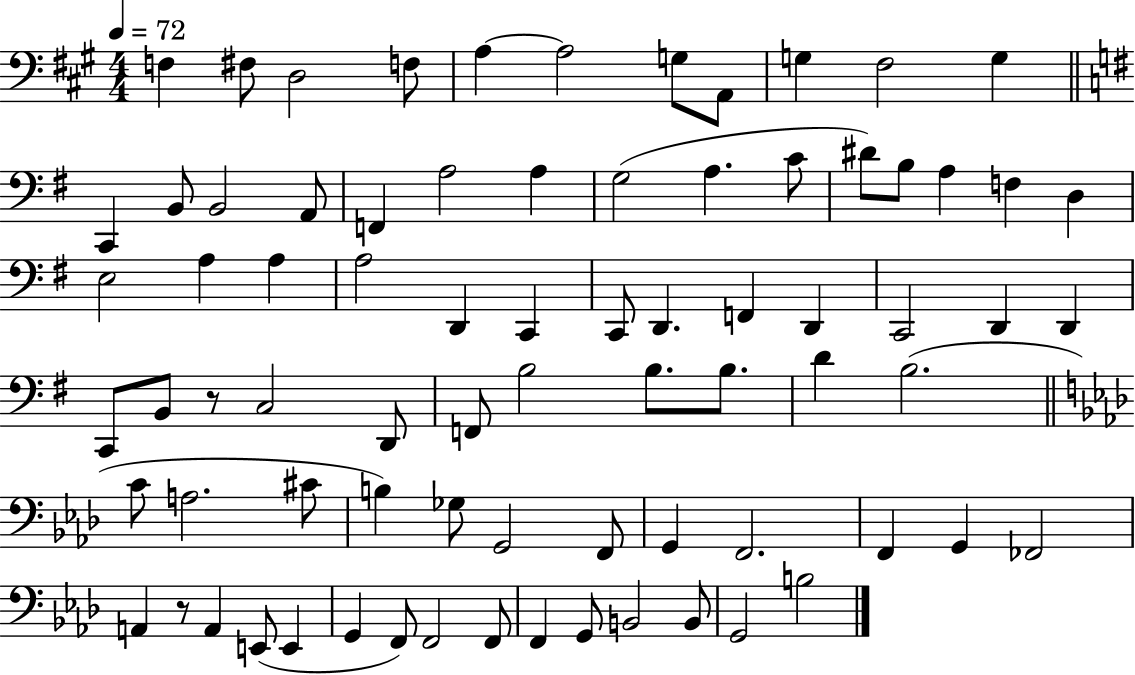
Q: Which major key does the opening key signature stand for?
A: A major